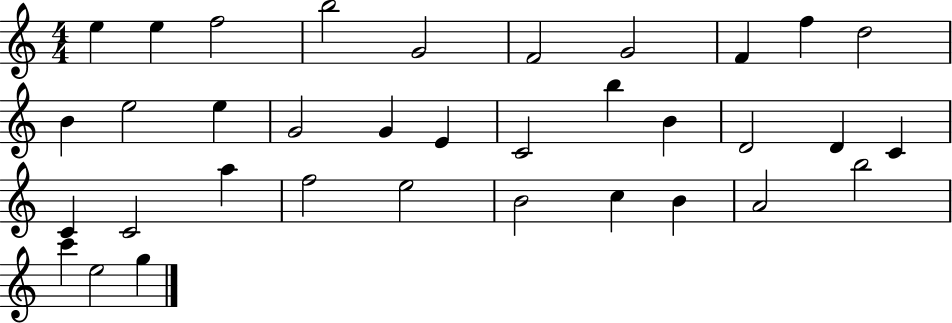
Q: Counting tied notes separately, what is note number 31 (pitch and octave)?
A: A4